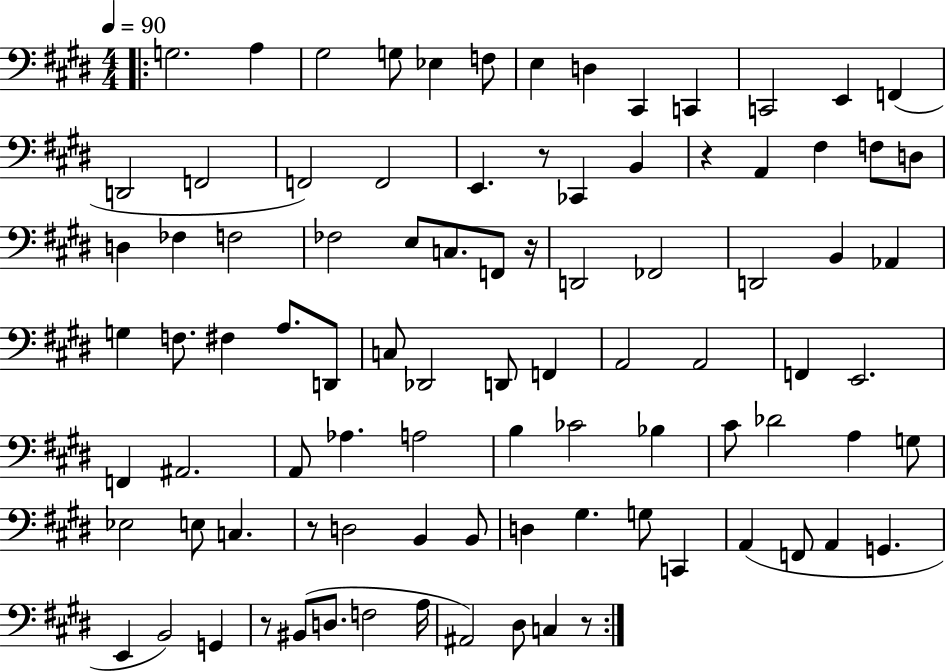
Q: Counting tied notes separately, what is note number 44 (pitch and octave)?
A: D2